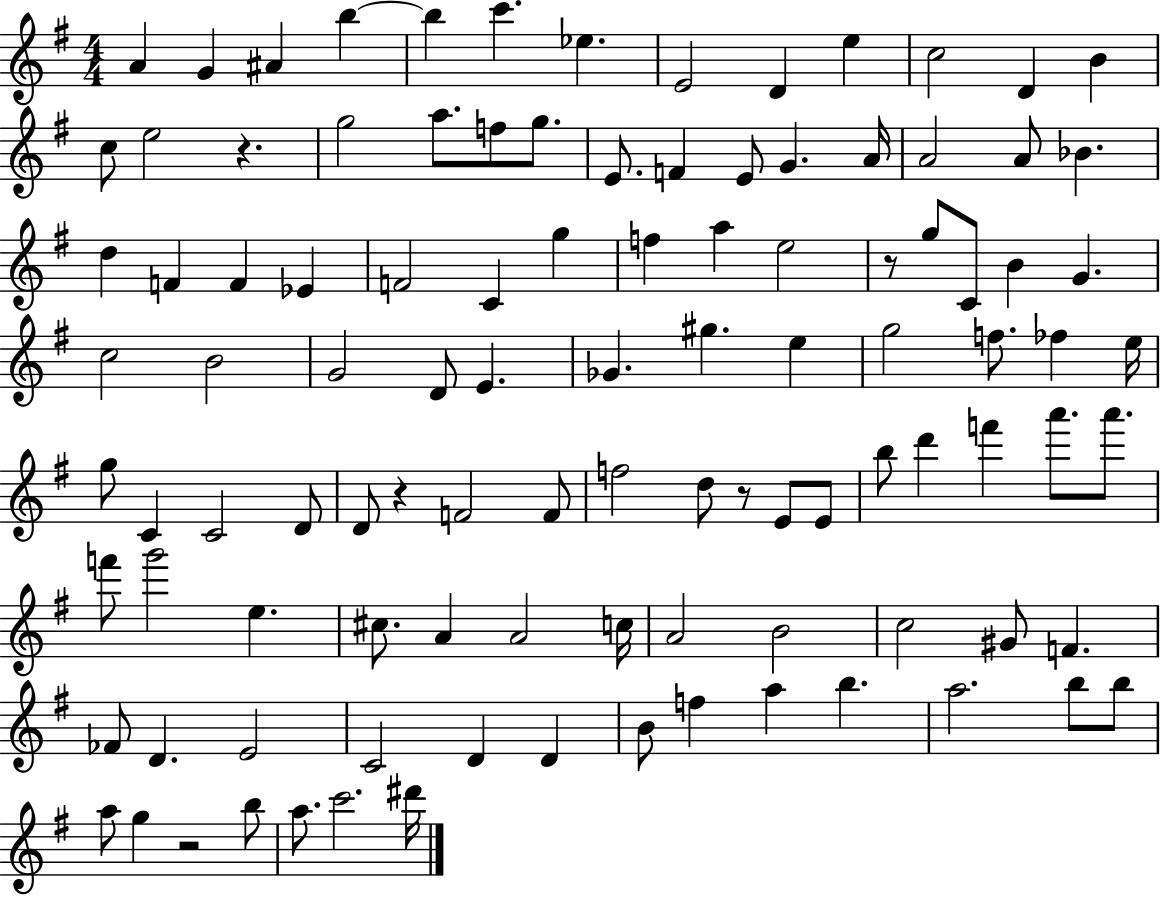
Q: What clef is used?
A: treble